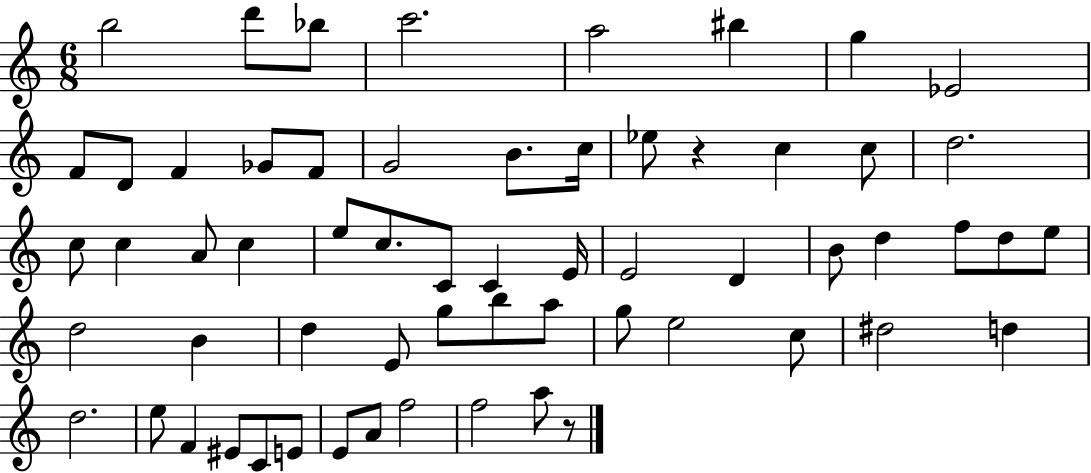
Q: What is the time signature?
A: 6/8